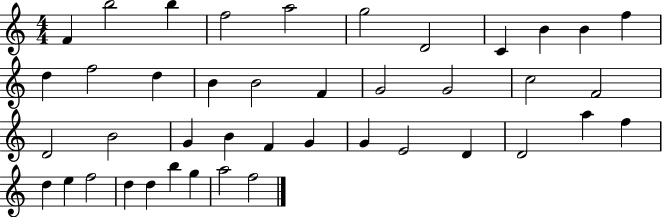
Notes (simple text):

F4/q B5/h B5/q F5/h A5/h G5/h D4/h C4/q B4/q B4/q F5/q D5/q F5/h D5/q B4/q B4/h F4/q G4/h G4/h C5/h F4/h D4/h B4/h G4/q B4/q F4/q G4/q G4/q E4/h D4/q D4/h A5/q F5/q D5/q E5/q F5/h D5/q D5/q B5/q G5/q A5/h F5/h